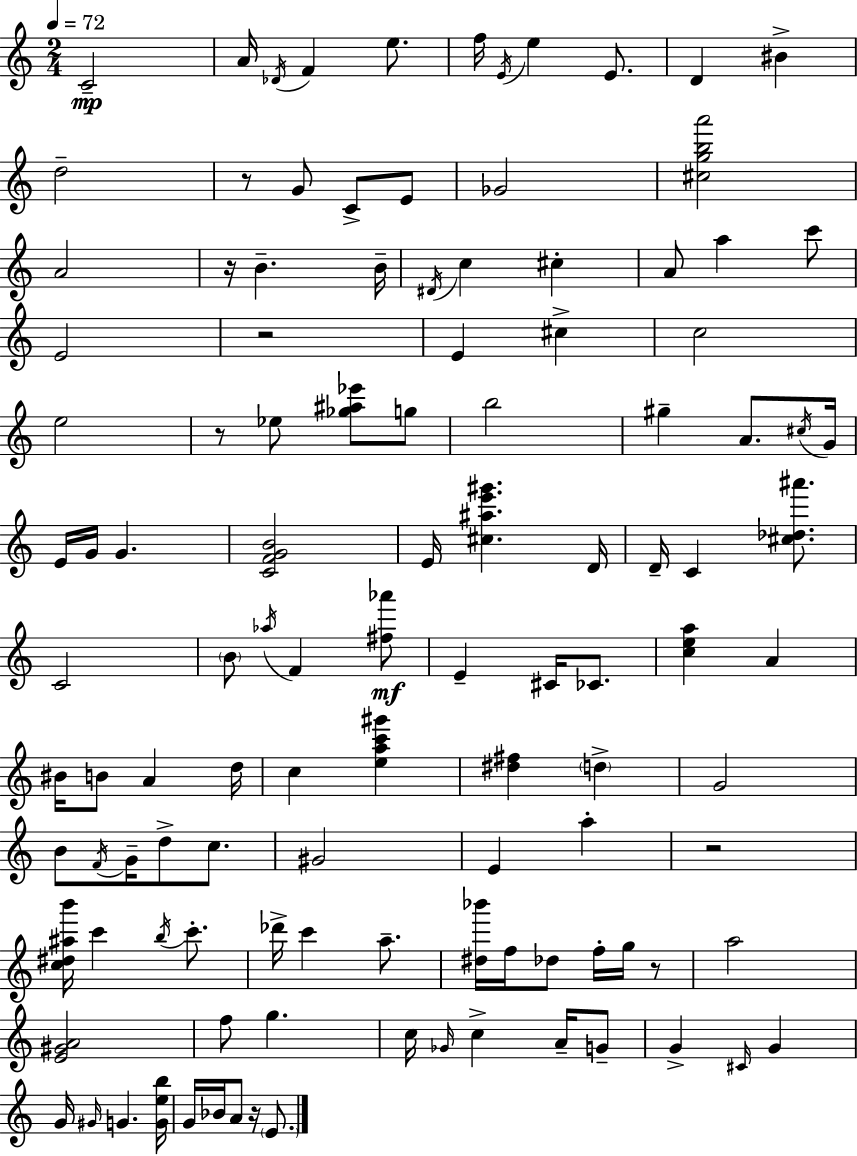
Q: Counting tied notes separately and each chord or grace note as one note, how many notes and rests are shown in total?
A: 115